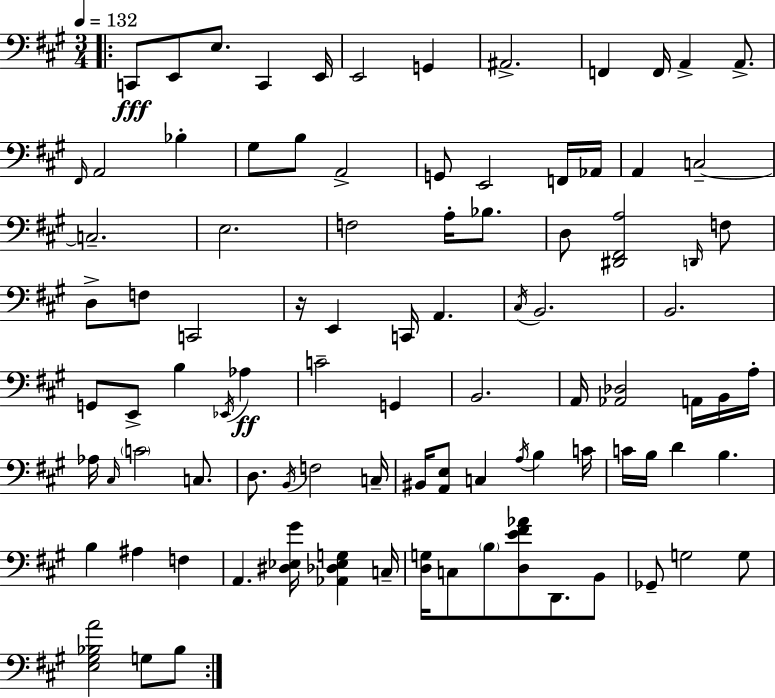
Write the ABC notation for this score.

X:1
T:
M:3/4
L:1/8
Q:1/4=132
K:A clef=bass
|: !fff!=C,, E,, E,3/2 =C,,2 E,,/2 | E,,4 =G,,2 | !accent!^A,,6 | =F,,2 =F,,/2 !accent!A,,2 !accent!A,,3/2 |
{F,,/2} A,,4 ._B,2 | G, B, !accent!A,,4 | =G,, E,,4 =F,,/2 _A,,/2 | A,,2 !tenuto!=C,4- |
!tenuto!=C,6 | E,6 | =F,4 .A,/2 _B,3/2 | D, [^D,,F,,A,]4 {=D,,/2} =F, |
!accent!D, =F, =C,,4 | z/2 E,,2 =C,,/2 A,,3 | {/C,/2} B,,6 | B,,6 |
=G,, !accent!E,, B,2 {/_E,,/2} !ff!_A,2 | !tenuto!=C4 =G,,2 | B,,6 | A,,/2 [_A,,_D,]4 =A,,/2 B,,/2 .=A,/2 |
_A,/2 {C,/2} =C4 =C,3/2 | D,3/2 {/B,,/2} =F,4 !tenuto!=C,/2 | ^B,,/2 [A,,E,] =C,2 {/A,/2} =B,2 =C/2 | =C/2 B,/2 D2 B,3 |
B,2 ^A,2 =F,2 | A,,3 [^D,_E,G]/2 [_A,,_D,_E,=G,]2 !tenuto!=C,/2 | [D,=G,]/2 =C, B, [D,EF_A] D,,3/2 B,, | !tenuto!_G,, =G,4 =G, |
[E,G,_B,A]4 =G, _B, :|